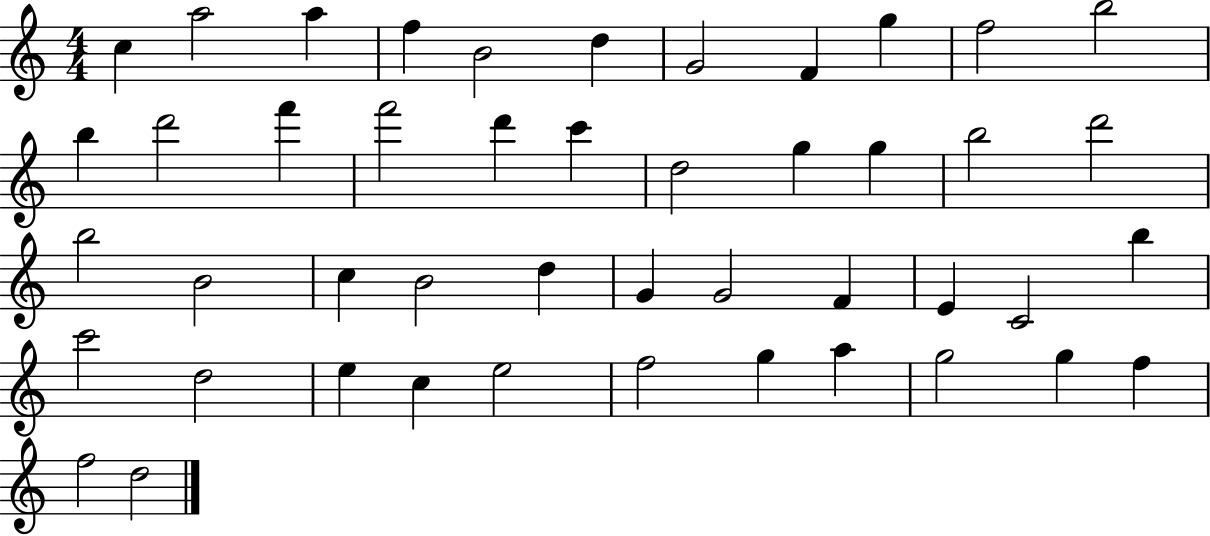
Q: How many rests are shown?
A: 0